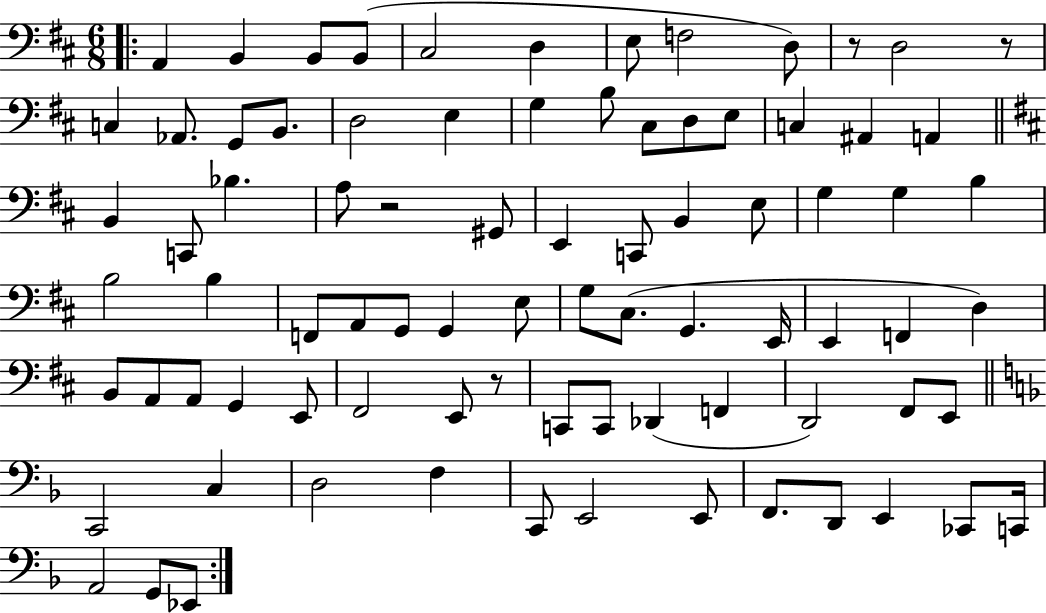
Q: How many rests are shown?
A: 4